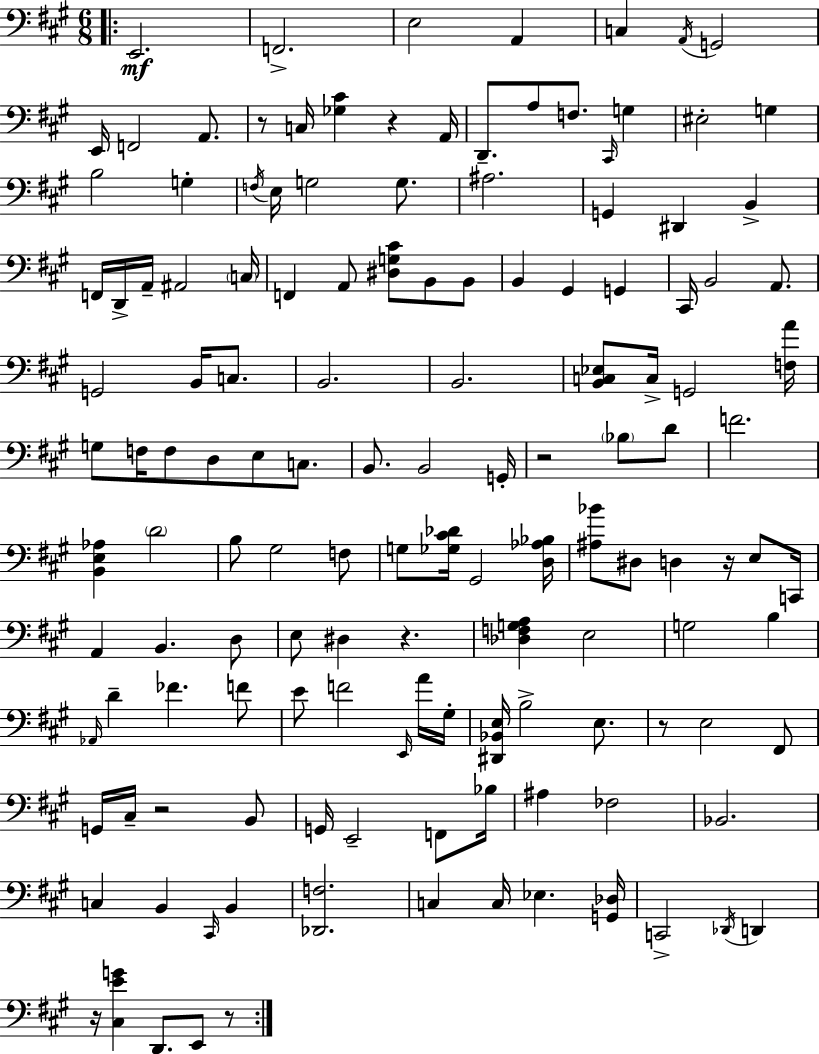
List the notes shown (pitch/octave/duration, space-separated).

E2/h. F2/h. E3/h A2/q C3/q {A2/s} G2/h E2/s F2/h A2/e. R/e C3/s [Gb3,C#4]/q R/q A2/s D2/e. A3/e F3/e. {C#2/s} G3/q E#3/h G3/q B3/h G3/q {F3/s} E3/s G3/h G3/e. A#3/h. G2/q D#2/q B2/q F2/s D2/s A2/s A#2/h C3/s F2/q A2/e [D#3,G3,C#4]/e B2/e B2/e B2/q G#2/q G2/q C#2/s B2/h A2/e. G2/h B2/s C3/e. B2/h. B2/h. [B2,C3,Eb3]/e C3/s G2/h [F3,A4]/s G3/e F3/s F3/e D3/e E3/e C3/e. B2/e. B2/h G2/s R/h Bb3/e D4/e F4/h. [B2,E3,Ab3]/q D4/h B3/e G#3/h F3/e G3/e [Gb3,C#4,Db4]/s G#2/h [D3,Ab3,Bb3]/s [A#3,Bb4]/e D#3/e D3/q R/s E3/e C2/s A2/q B2/q. D3/e E3/e D#3/q R/q. [Db3,F3,G3,A3]/q E3/h G3/h B3/q {Ab2/s} D4/q Fb4/q. F4/e E4/e F4/h {E2/s} A4/s G#3/s [D#2,Bb2,E3]/s B3/h E3/e. R/e E3/h F#2/e G2/s C#3/s R/h B2/e G2/s E2/h F2/e Bb3/s A#3/q Fb3/h Bb2/h. C3/q B2/q {C#2/s} B2/q [Db2,F3]/h. C3/q C3/s Eb3/q. [G2,Db3]/s C2/h {Db2/s} D2/q R/s [C#3,E4,G4]/q D2/e. E2/e R/e